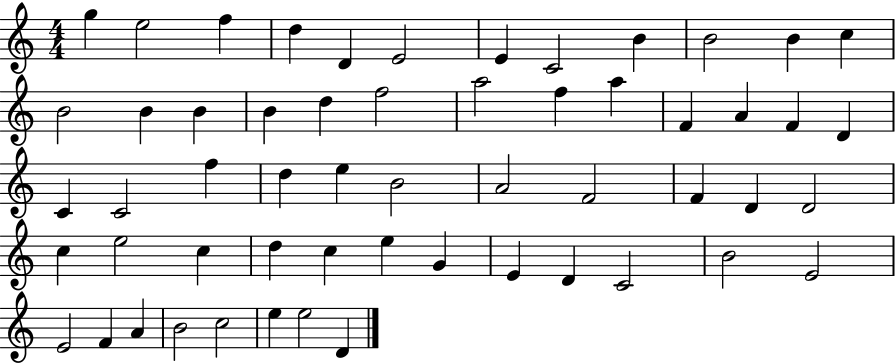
G5/q E5/h F5/q D5/q D4/q E4/h E4/q C4/h B4/q B4/h B4/q C5/q B4/h B4/q B4/q B4/q D5/q F5/h A5/h F5/q A5/q F4/q A4/q F4/q D4/q C4/q C4/h F5/q D5/q E5/q B4/h A4/h F4/h F4/q D4/q D4/h C5/q E5/h C5/q D5/q C5/q E5/q G4/q E4/q D4/q C4/h B4/h E4/h E4/h F4/q A4/q B4/h C5/h E5/q E5/h D4/q